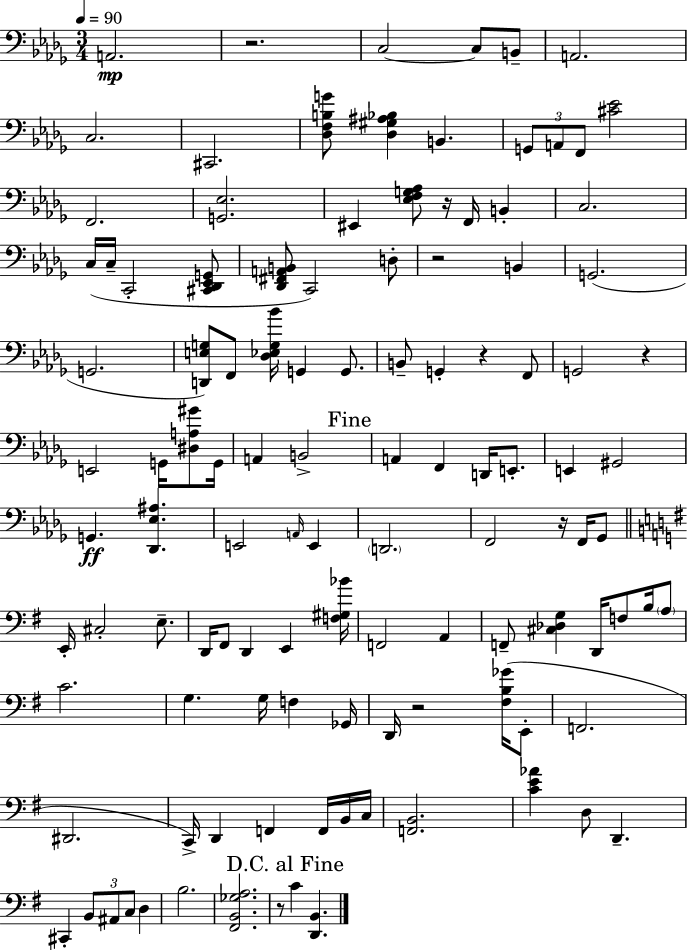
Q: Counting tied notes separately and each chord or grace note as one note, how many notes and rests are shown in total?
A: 114